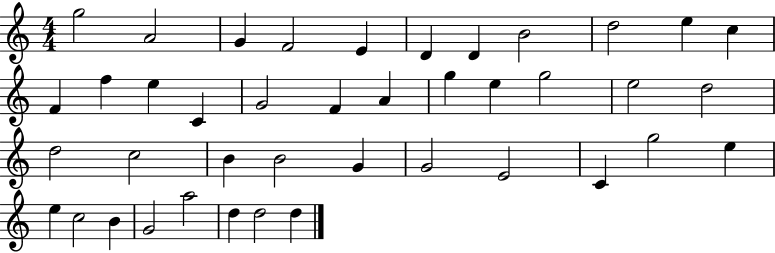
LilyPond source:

{
  \clef treble
  \numericTimeSignature
  \time 4/4
  \key c \major
  g''2 a'2 | g'4 f'2 e'4 | d'4 d'4 b'2 | d''2 e''4 c''4 | \break f'4 f''4 e''4 c'4 | g'2 f'4 a'4 | g''4 e''4 g''2 | e''2 d''2 | \break d''2 c''2 | b'4 b'2 g'4 | g'2 e'2 | c'4 g''2 e''4 | \break e''4 c''2 b'4 | g'2 a''2 | d''4 d''2 d''4 | \bar "|."
}